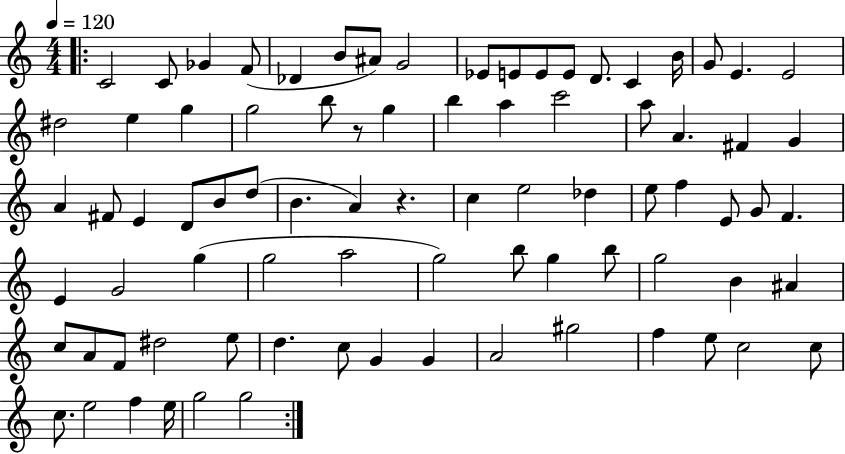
X:1
T:
M:4/4
L:1/8
Q:1/4=120
K:C
|: C4 C _G2 (F | _D2 B ^A) G4 | _E =E =E =E D3/2 C2 B/2 | G E3 E4 |
^d4 e2 g2 | g4 b z g2 | b2 a2 c'4 | a A3 ^F2 G2 |
A2 ^F E2 D B (d | B3 A2) z3 | c2 e4 _d2 | e f2 E G F3 |
E2 G4 (g2 | g4 a4 | g4) b g2 b | g4 B2 ^A2 |
c A F ^d4 e | d3 c G2 G2 | A4 ^g4 | f2 e c4 c |
c3/2 e4 f2 e/2 | g4 g4 :|